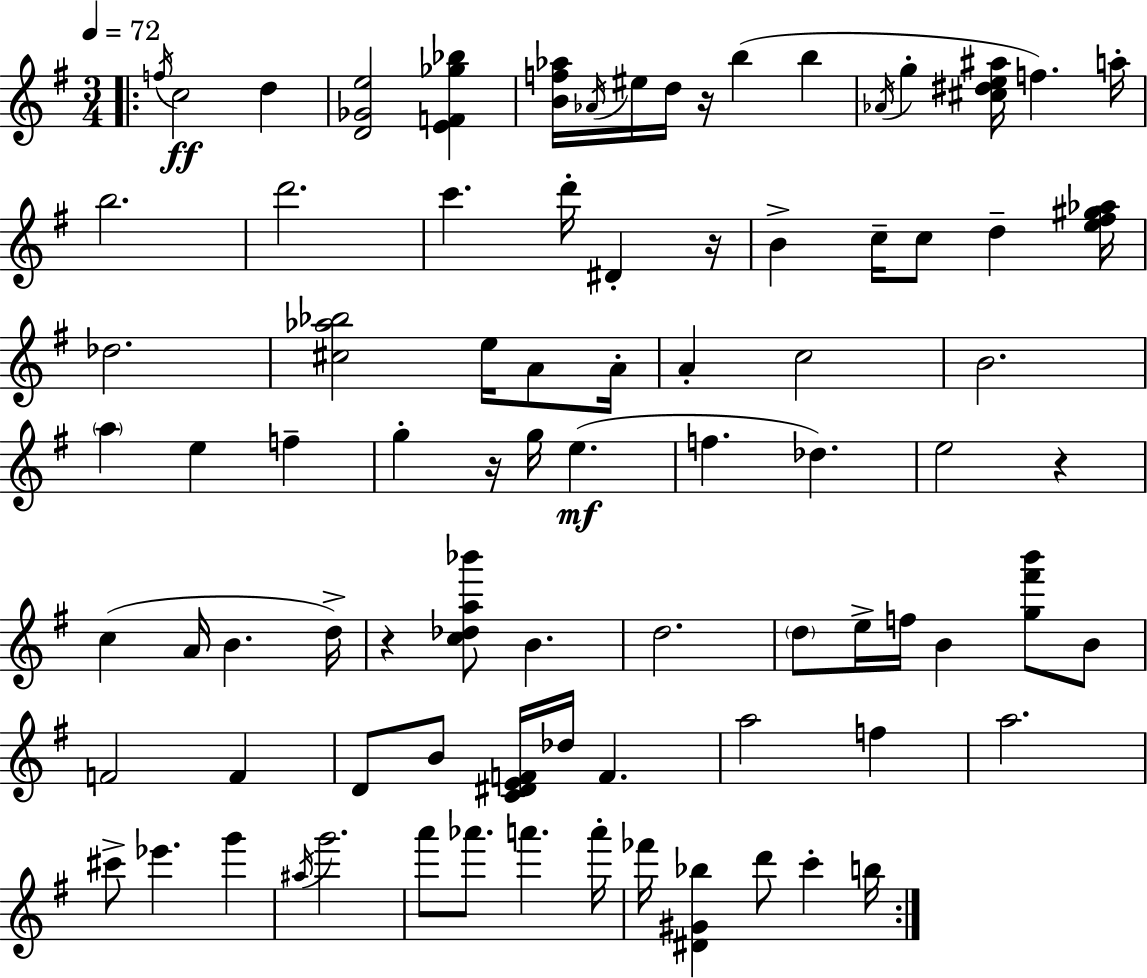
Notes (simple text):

{F5/s} C5/h D5/q [D4,Gb4,E5]/h [E4,F4,Gb5,Bb5]/q [B4,F5,Ab5]/s {Ab4/s} E#5/s D5/s R/s B5/q B5/q {Ab4/s} G5/q [C#5,D#5,E5,A#5]/s F5/q. A5/s B5/h. D6/h. C6/q. D6/s D#4/q R/s B4/q C5/s C5/e D5/q [E5,F#5,G#5,Ab5]/s Db5/h. [C#5,Ab5,Bb5]/h E5/s A4/e A4/s A4/q C5/h B4/h. A5/q E5/q F5/q G5/q R/s G5/s E5/q. F5/q. Db5/q. E5/h R/q C5/q A4/s B4/q. D5/s R/q [C5,Db5,A5,Bb6]/e B4/q. D5/h. D5/e E5/s F5/s B4/q [G5,F#6,B6]/e B4/e F4/h F4/q D4/e B4/e [C4,D#4,E4,F4]/s Db5/s F4/q. A5/h F5/q A5/h. C#6/e Eb6/q. G6/q {A#5/s} G6/h. A6/e Ab6/e. A6/q. A6/s Fb6/s [D#4,G#4,Bb5]/q D6/e C6/q B5/s